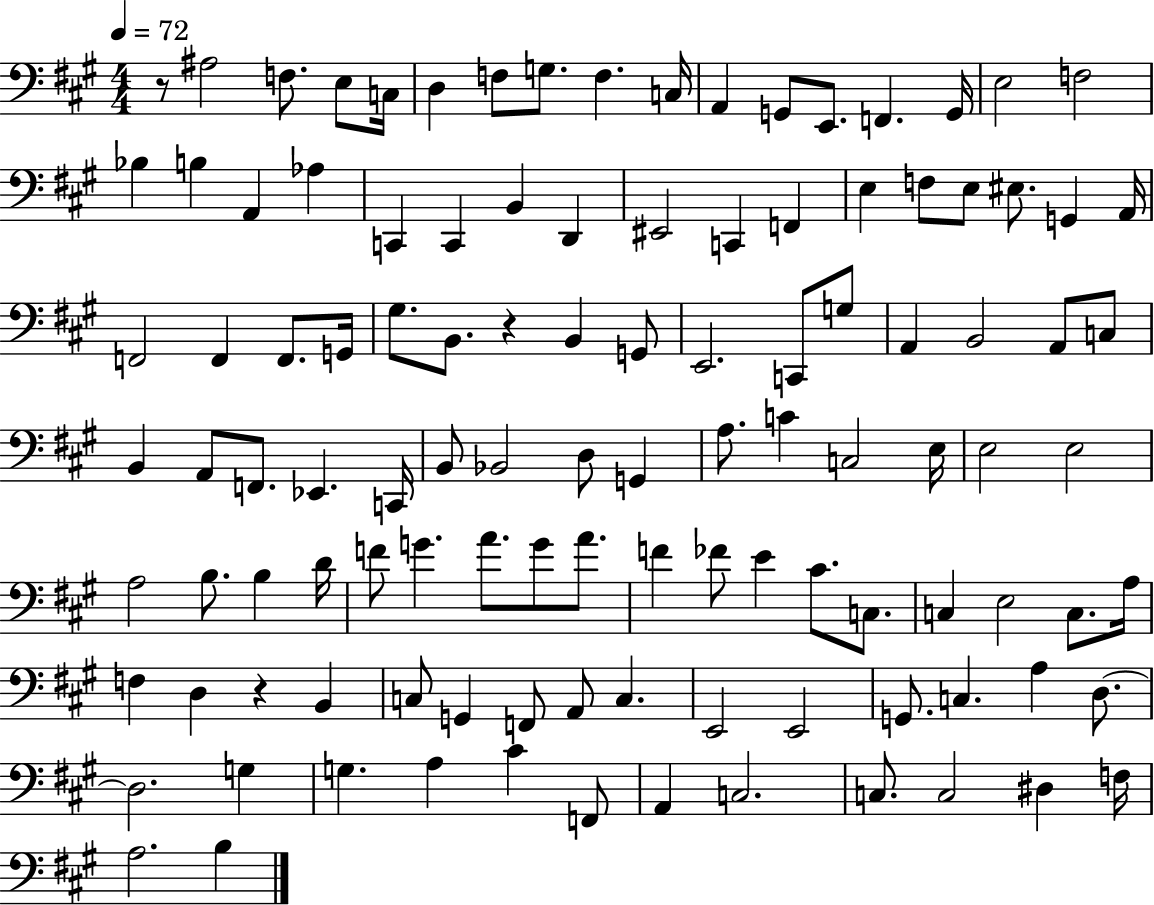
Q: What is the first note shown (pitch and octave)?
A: A#3